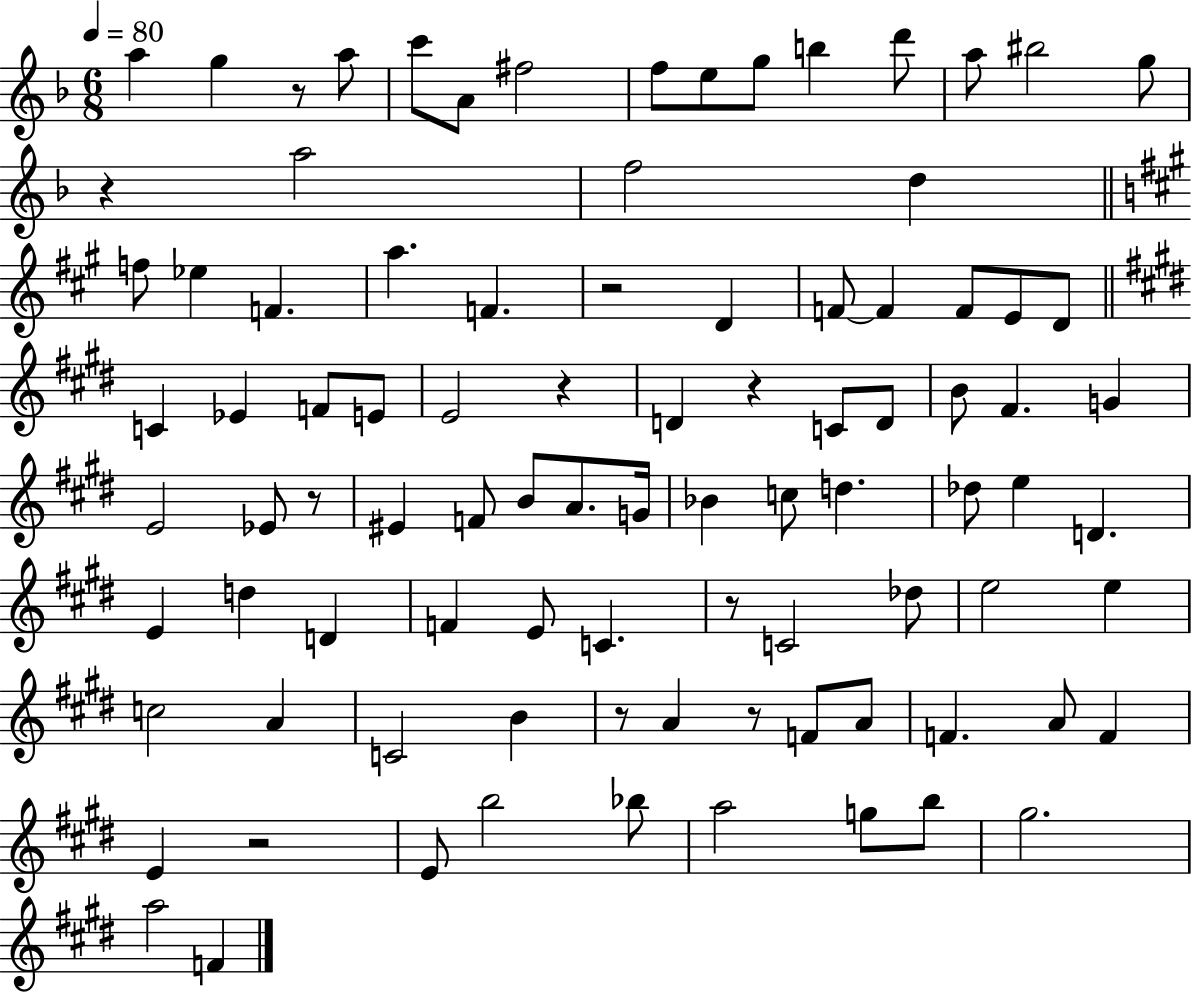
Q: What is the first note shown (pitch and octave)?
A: A5